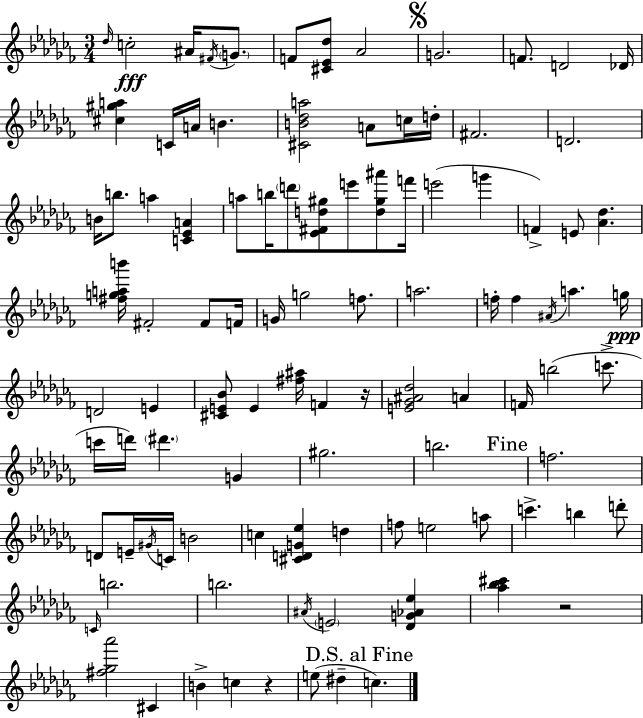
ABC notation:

X:1
T:
M:3/4
L:1/8
K:Abm
{d/2} !fff!.=c4 ^A/2 {/^F/2} =G3/2 | =F [^CEd] A4 !segno!| =G6 | =F3/2 =D4 _D/2 |
[^c^g=a]2 =C/2 =A/2 =B3 | [^C=Bd=a]4 =A =c/2 .=d/2 | ^F6 | =D6 |
=B/2 =b3/2 =a2 [=CE=A]2 | =a =b/2 =d' [E^F=d^g] =e' [=d^g^a'] =f'/2 | (=e'4 =g'2 | !accent!=F2) =E [Ad]3 |
[^f=g=a=b']/2 .^F4 ^F =F/2 | =G/2 =g4 =f3/2 | =a6 | .=f/2 =f2 {/^A/2} =a3 !ppp!=g/2 |
=D4 =E2 | [^C=EB] =E2 [^f^a]/2 =F2 z/2 | [=EG^Ad]4 =A2 | =F/2 (=b4 !accent!=c'3/2 |
=c'/2 =d'/2) ^d'3 =G2 | ^g6 | =b6 "^Fine"| =f6 |
=D !tenuto!=E/2 {/^G/2} =C/2 =B4 | =c2 [^C=D=Ge]2 =d2 | =f =e4 =a | !accent!=c'3 =b2 .=d' |
{=C/2} =b6 | =b6 | {/^A/2} =E4 [D=G_A_e]2 | [ab^c']2 z4 |
[^fga']4 ^C2 | !accent!=B2 =c2 z2 | (=e !tenuto!^d2 =c3) "^D.S. al Fine"|]